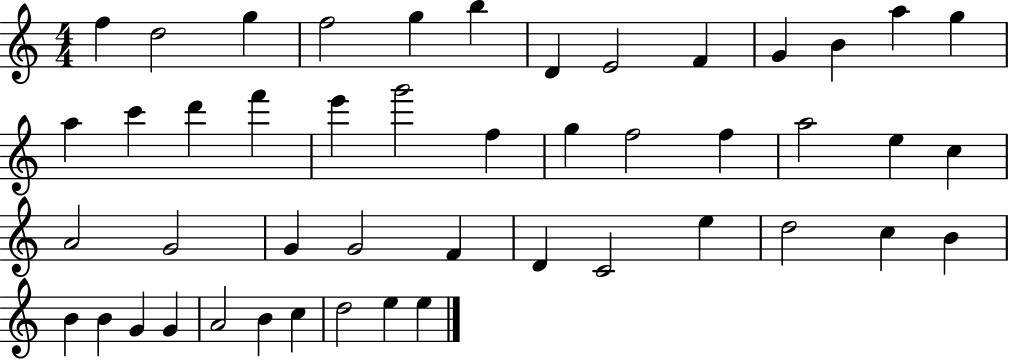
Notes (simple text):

F5/q D5/h G5/q F5/h G5/q B5/q D4/q E4/h F4/q G4/q B4/q A5/q G5/q A5/q C6/q D6/q F6/q E6/q G6/h F5/q G5/q F5/h F5/q A5/h E5/q C5/q A4/h G4/h G4/q G4/h F4/q D4/q C4/h E5/q D5/h C5/q B4/q B4/q B4/q G4/q G4/q A4/h B4/q C5/q D5/h E5/q E5/q